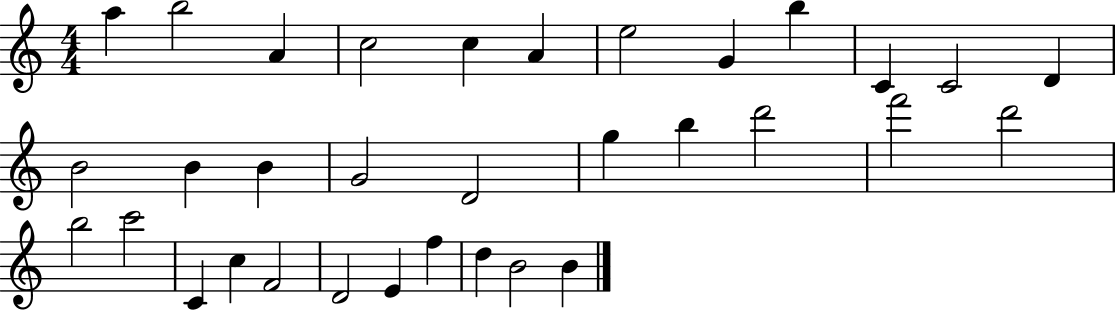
X:1
T:
M:4/4
L:1/8
K:C
a2 b4 A2 | c4 c2 A2 | e4 G2 b2 | C2 C4 D2 |
B4 B2 B2 | G4 D4 | g2 b2 d'4 | f'4 d'4 |
b4 c'4 | C2 c2 F4 | D4 E2 f2 | d2 B4 B2 |]